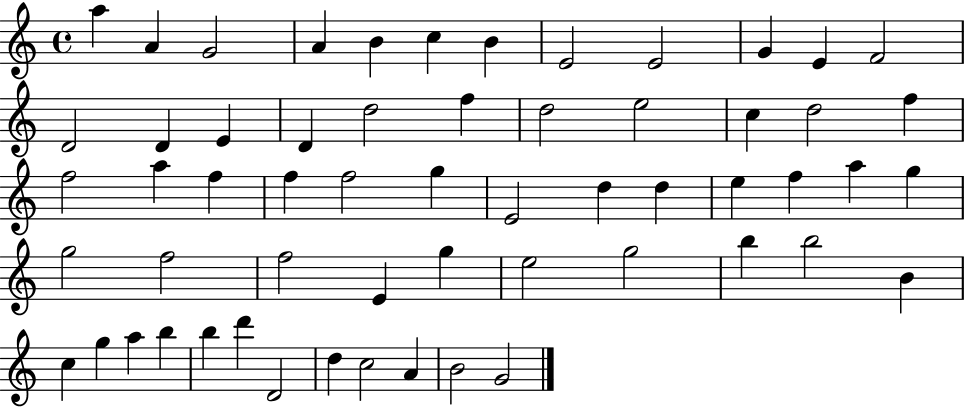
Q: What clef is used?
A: treble